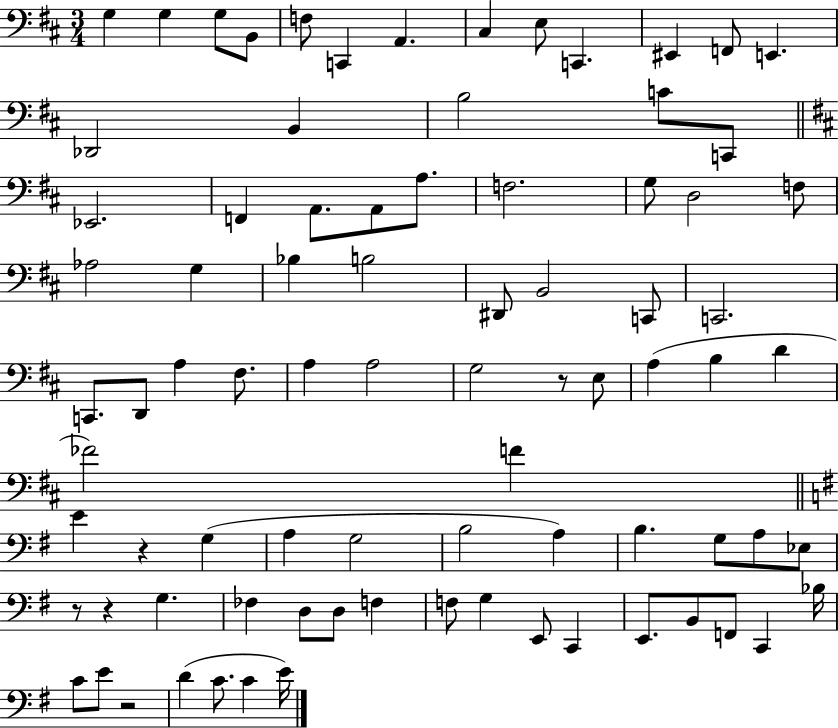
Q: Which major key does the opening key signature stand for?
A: D major